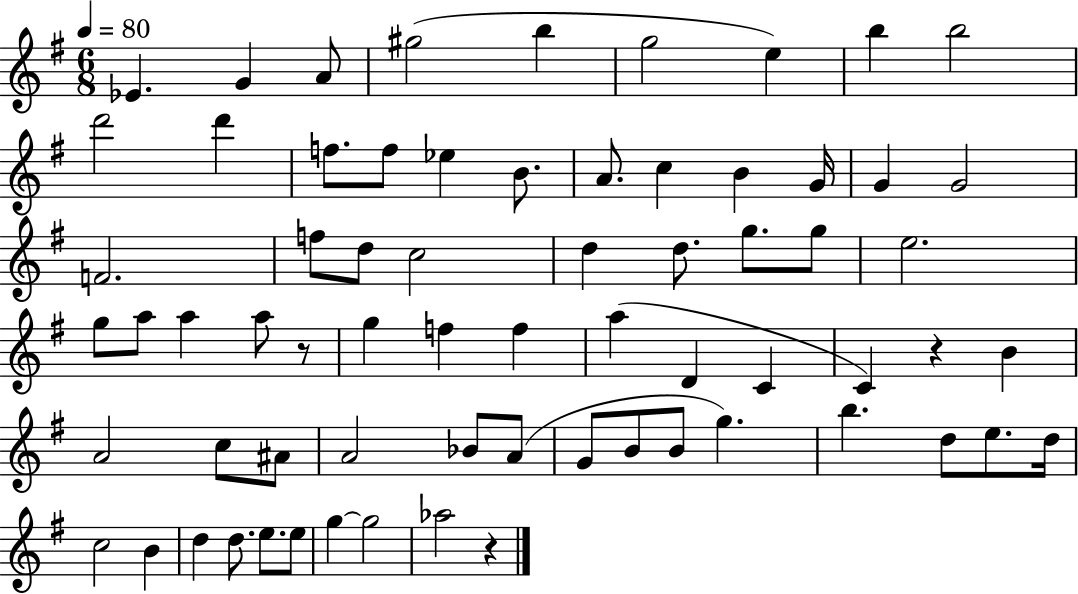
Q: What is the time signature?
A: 6/8